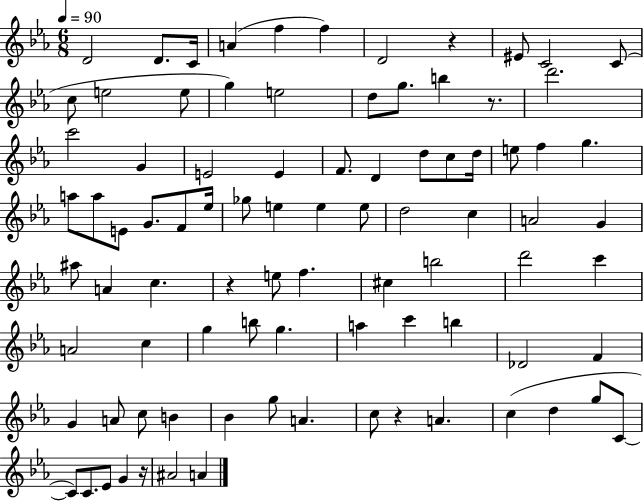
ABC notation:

X:1
T:
M:6/8
L:1/8
Q:1/4=90
K:Eb
D4 D3/2 C/2 | (=A2 f2 f2) | D4 z2 | ^E C4 (C |
c =e4 =e | g2) =e4 | d g3/2 =b2 z3/2 | d'6 |
c'4 G2 | =E4 =E2 | F3/2 D2 d c d/2 | =e f2 g3 |
=a =a =E G3/2 F _e/2 | _g =e2 =e2 =e | d4 c2 | =A4 G2 |
^a =A2 c3 | z2 =e f3 | ^c2 =b4 | d'4 c'2 |
=A4 c2 | g2 =b g3 | =a2 c'2 =b2 | _D4 F2 |
G2 =A c =B2 | B2 g =A3 | c z2 =A3 | (c2 d2 g C- |
C) C3/2 E G2 z/2 | ^A4 =A2 |]